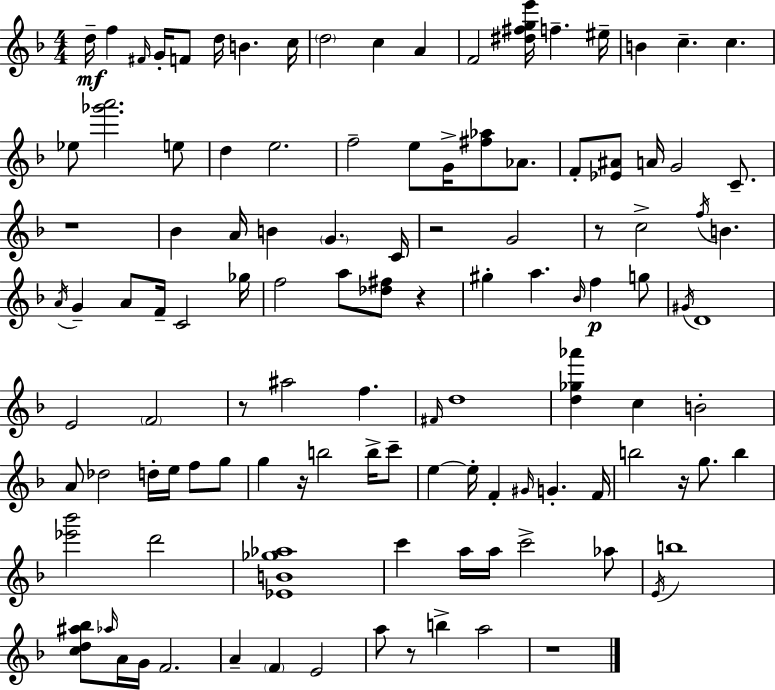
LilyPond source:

{
  \clef treble
  \numericTimeSignature
  \time 4/4
  \key d \minor
  d''16--\mf f''4 \grace { fis'16 } g'16-. f'8 d''16 b'4. c''16 | \parenthesize d''2 c''4 a'4 | f'2 <dis'' fis'' g'' e'''>16 f''4.-- eis''16-- | b'4 c''4.-- c''4. | \break ees''8 <ges''' a'''>2. e''8 | d''4 e''2. | f''2-- e''8 g'16-> <fis'' aes''>8 aes'8. | f'8-. <ees' ais'>8 a'16 g'2 c'8.-- | \break r1 | bes'4 a'16 b'4 \parenthesize g'4. c'16 | r2 g'2 | r8 c''2-> \acciaccatura { f''16 } b'4. | \break \acciaccatura { a'16 } g'4-- a'8 f'16-- c'2 ges''16 | f''2 a''8 <des'' fis''>8 r4 | gis''4-. a''4. \grace { bes'16 } f''4\p g''8 | \acciaccatura { gis'16 } d'1 | \break e'2 \parenthesize f'2 | r8 ais''2 f''4. | \grace { fis'16 } d''1 | <d'' ges'' aes'''>4 c''4 b'2-. | \break a'8 des''2 d''16-. e''16 f''8 g''8 | g''4 r16 b''2 b''16-> c'''8-- | e''4~ e''16-. f'4-. \grace { gis'16 } g'4.-. f'16 | b''2 r16 g''8. b''4 | \break <ees''' bes'''>2 d'''2 | <ees' b' ges'' aes''>1 | c'''4 a''16 a''16 c'''2-> aes''8 | \acciaccatura { e'16 } b''1 | \break <c'' d'' ais'' bes''>8 \grace { aes''16 } a'16 g'16 f'2. | a'4-- \parenthesize f'4 e'2 | a''8 r8 b''4-> a''2 | r1 | \break \bar "|."
}